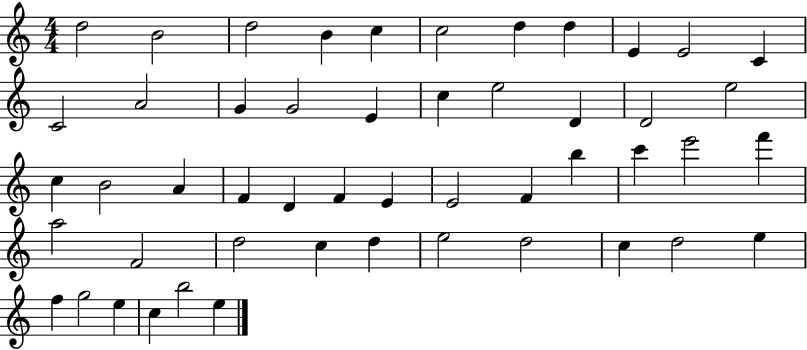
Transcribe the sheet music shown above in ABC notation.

X:1
T:
M:4/4
L:1/8
K:C
d4 B4 | d4 B2 c2 | c4 d2 d2 | E2 E4 C2 |
C4 A4 | G2 G4 E2 | c2 e4 D2 | D4 e4 |
c2 B4 A2 | F2 D2 F2 E2 | E4 F2 b2 | c'2 e'4 f'2 |
a4 F4 | d4 c2 d2 | e4 d4 | c2 d4 e2 |
f2 g4 e2 | c2 b4 e2 |]